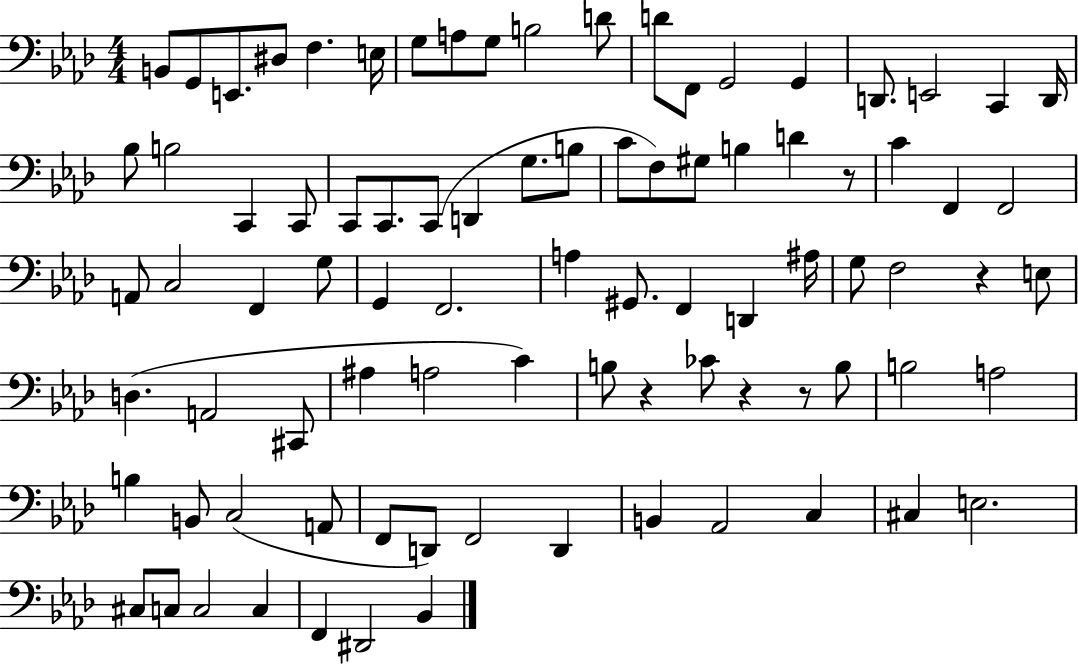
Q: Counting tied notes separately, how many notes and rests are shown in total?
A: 87